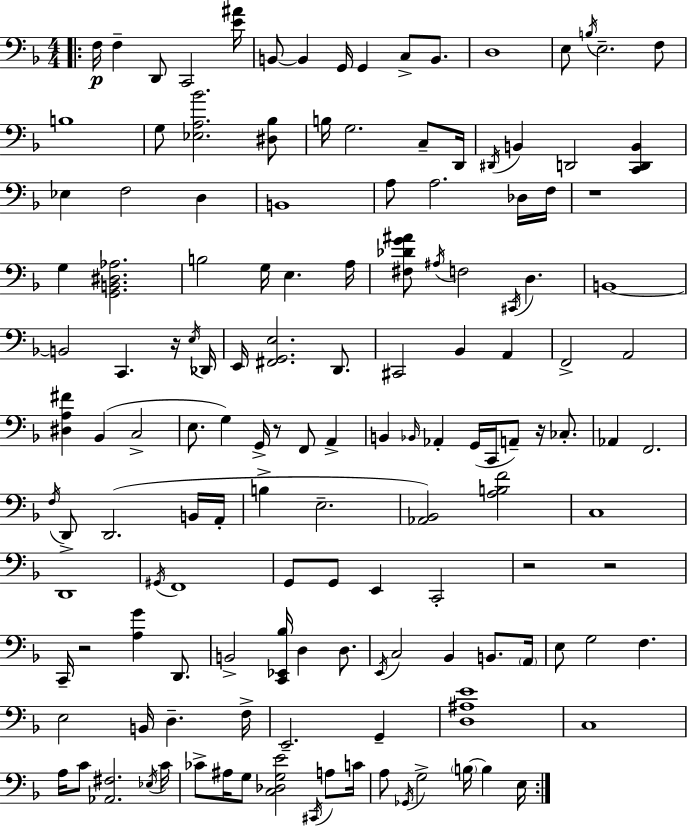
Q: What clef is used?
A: bass